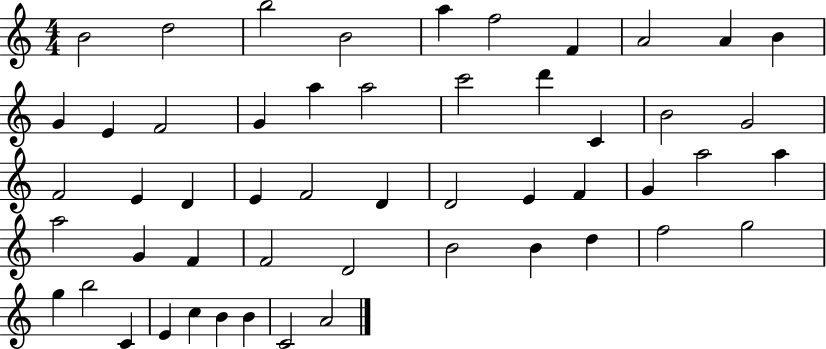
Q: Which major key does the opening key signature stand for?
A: C major